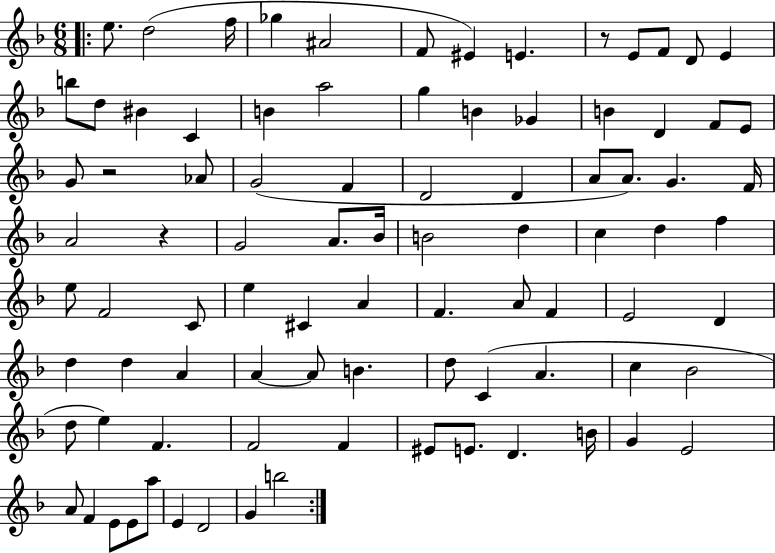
X:1
T:
M:6/8
L:1/8
K:F
|: e3/2 (d4 f/2 | _g2 ^A4 | F ^E2) =E3 | z E F D E2 |
=b d ^B2 C2 | =B2 a4 | g2 =B2 _G2 | =B2 D2 F E |
G z4 _A | (G4 F2 | D4 D2 | A A3/2) G3 F/2 |
A4 z2 | G4 A3/2 B/2 | =B4 d2 | c2 d2 f2 |
e F4 C | e2 ^C2 A2 | F3 A F2 | E4 D2 |
d2 d2 A2 | A2- A =B3 | d (C2 A3 | c2 B4 |
d e2) F3 | F4 F2 | ^E =E3/2 D3 =B/2 | G2 E4 |
A F2 E E a | E2 D4 | G2 =b4 :|